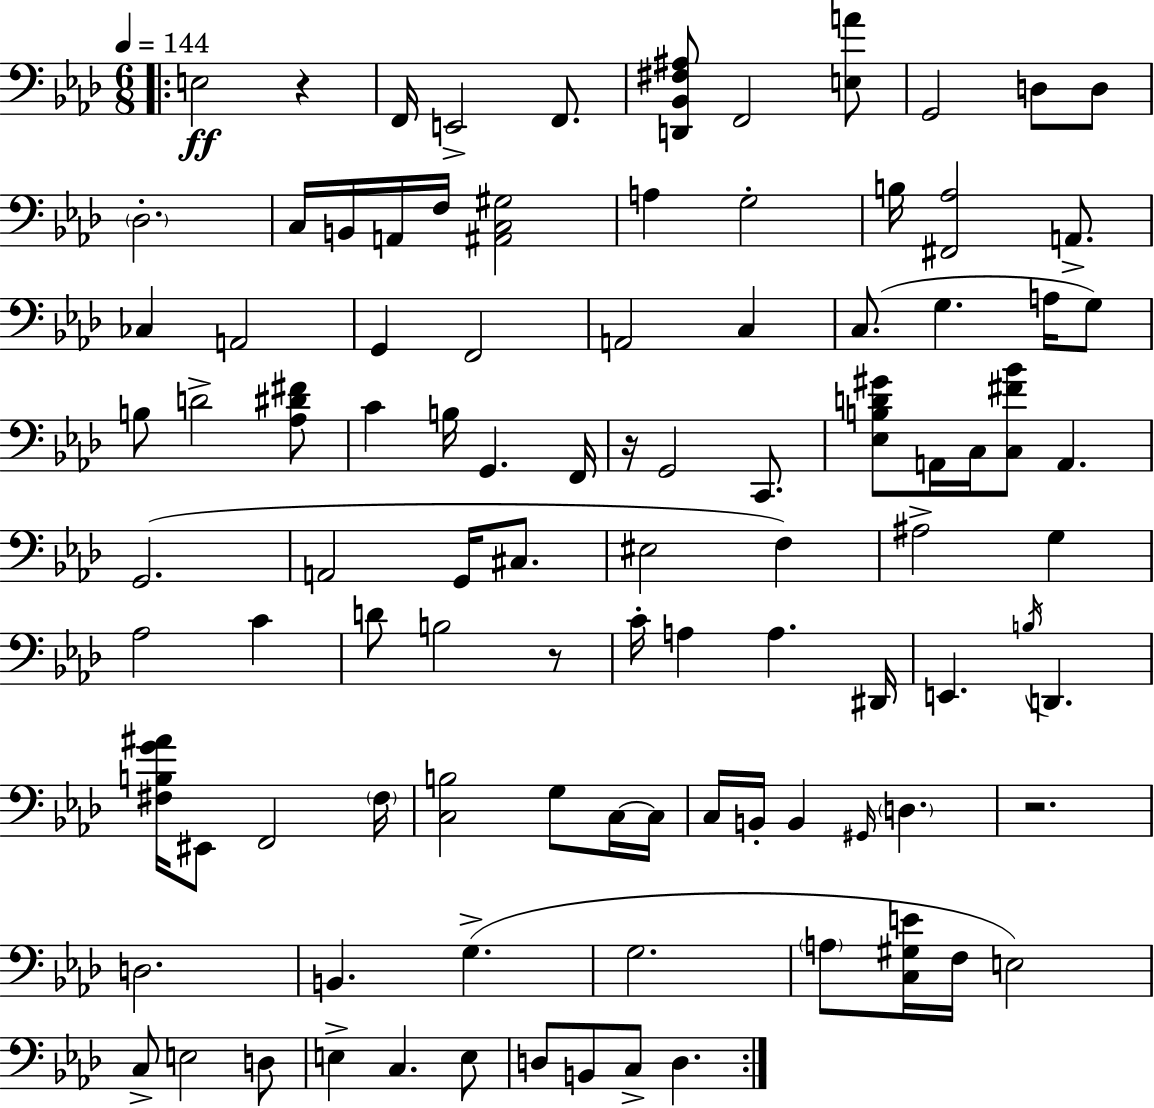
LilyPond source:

{
  \clef bass
  \numericTimeSignature
  \time 6/8
  \key aes \major
  \tempo 4 = 144
  \repeat volta 2 { \bar ".|:" e2\ff r4 | f,16 e,2-> f,8. | <d, bes, fis ais>8 f,2 <e a'>8 | g,2 d8 d8 | \break \parenthesize des2.-. | c16 b,16 a,16 f16 <ais, c gis>2 | a4 g2-. | b16 <fis, aes>2 a,8.-> | \break ces4 a,2 | g,4 f,2 | a,2 c4 | c8.( g4. a16 g8) | \break b8 d'2-> <aes dis' fis'>8 | c'4 b16 g,4. f,16 | r16 g,2 c,8. | <ees b d' gis'>8 a,16 c16 <c fis' bes'>8 a,4. | \break g,2.( | a,2 g,16 cis8. | eis2 f4) | ais2-> g4 | \break aes2 c'4 | d'8 b2 r8 | c'16-. a4 a4. dis,16 | e,4. \acciaccatura { b16 } d,4. | \break <fis b g' ais'>16 eis,8 f,2 \parenthesize fis16 | <c b>2 g8 c16~ c16 | c16 b,16-. b,4 \grace { gis,16 } \parenthesize d4. | r2. | \break d2. | b,4. g4.->( | g2. | \parenthesize a8 <c gis e'>16 f16 e2) | \break c8-> e2 d8 | e4-> c4. e8 | d8 b,8 c8-> d4. | }
}